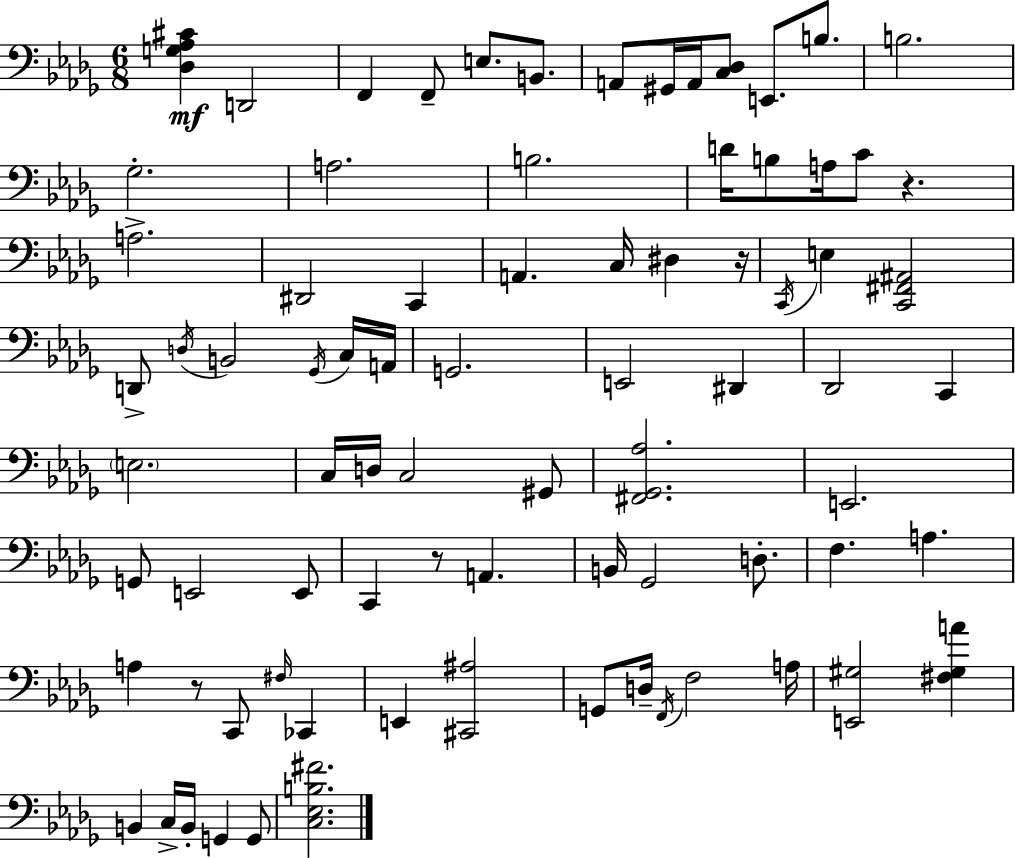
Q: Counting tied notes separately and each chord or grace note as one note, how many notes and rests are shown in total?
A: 80